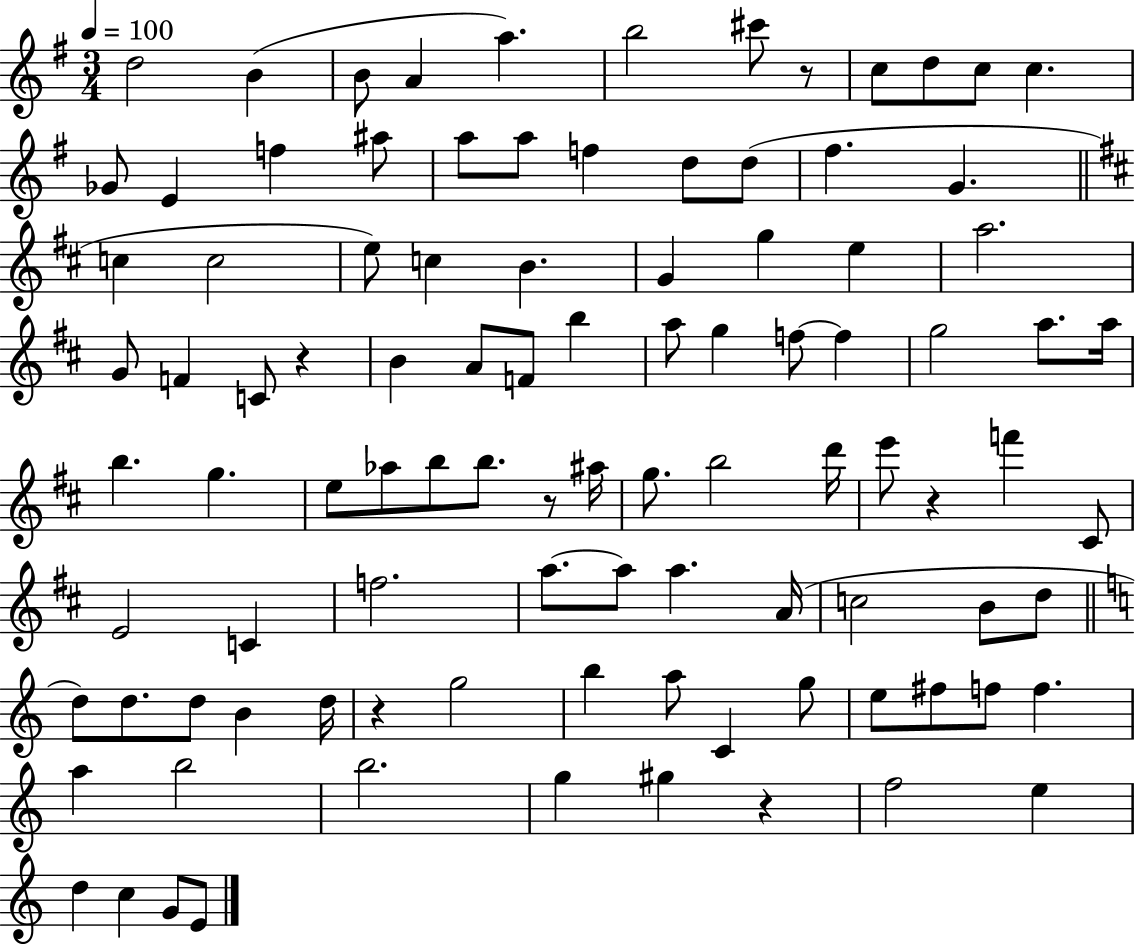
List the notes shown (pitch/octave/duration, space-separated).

D5/h B4/q B4/e A4/q A5/q. B5/h C#6/e R/e C5/e D5/e C5/e C5/q. Gb4/e E4/q F5/q A#5/e A5/e A5/e F5/q D5/e D5/e F#5/q. G4/q. C5/q C5/h E5/e C5/q B4/q. G4/q G5/q E5/q A5/h. G4/e F4/q C4/e R/q B4/q A4/e F4/e B5/q A5/e G5/q F5/e F5/q G5/h A5/e. A5/s B5/q. G5/q. E5/e Ab5/e B5/e B5/e. R/e A#5/s G5/e. B5/h D6/s E6/e R/q F6/q C#4/e E4/h C4/q F5/h. A5/e. A5/e A5/q. A4/s C5/h B4/e D5/e D5/e D5/e. D5/e B4/q D5/s R/q G5/h B5/q A5/e C4/q G5/e E5/e F#5/e F5/e F5/q. A5/q B5/h B5/h. G5/q G#5/q R/q F5/h E5/q D5/q C5/q G4/e E4/e